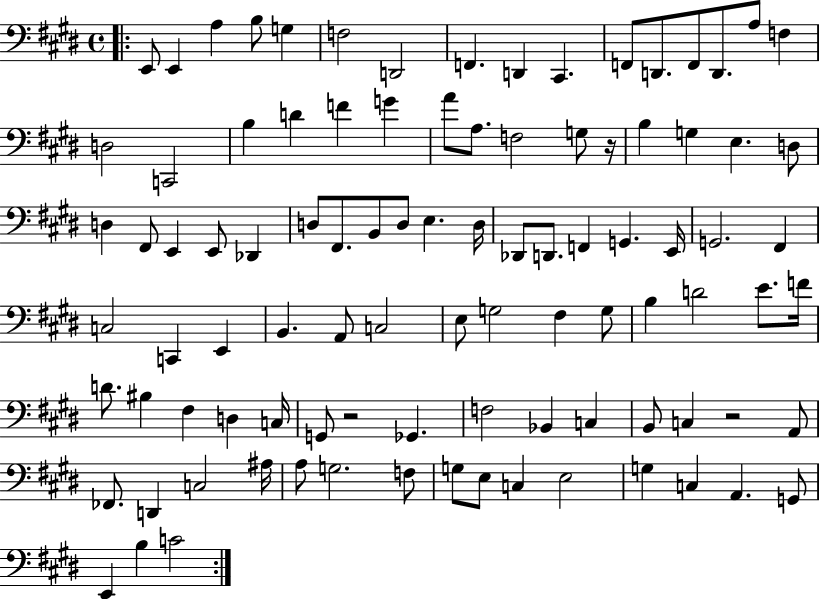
{
  \clef bass
  \time 4/4
  \defaultTimeSignature
  \key e \major
  \repeat volta 2 { \bar ".|:" e,8 e,4 a4 b8 g4 | f2 d,2 | f,4. d,4 cis,4. | f,8 d,8. f,8 d,8. a8 f4 | \break d2 c,2 | b4 d'4 f'4 g'4 | a'8 a8. f2 g8 r16 | b4 g4 e4. d8 | \break d4 fis,8 e,4 e,8 des,4 | d8 fis,8. b,8 d8 e4. d16 | des,8 d,8. f,4 g,4. e,16 | g,2. fis,4 | \break c2 c,4 e,4 | b,4. a,8 c2 | e8 g2 fis4 g8 | b4 d'2 e'8. f'16 | \break d'8. bis4 fis4 d4 c16 | g,8 r2 ges,4. | f2 bes,4 c4 | b,8 c4 r2 a,8 | \break fes,8. d,4 c2 ais16 | a8 g2. f8 | g8 e8 c4 e2 | g4 c4 a,4. g,8 | \break e,4 b4 c'2 | }
}